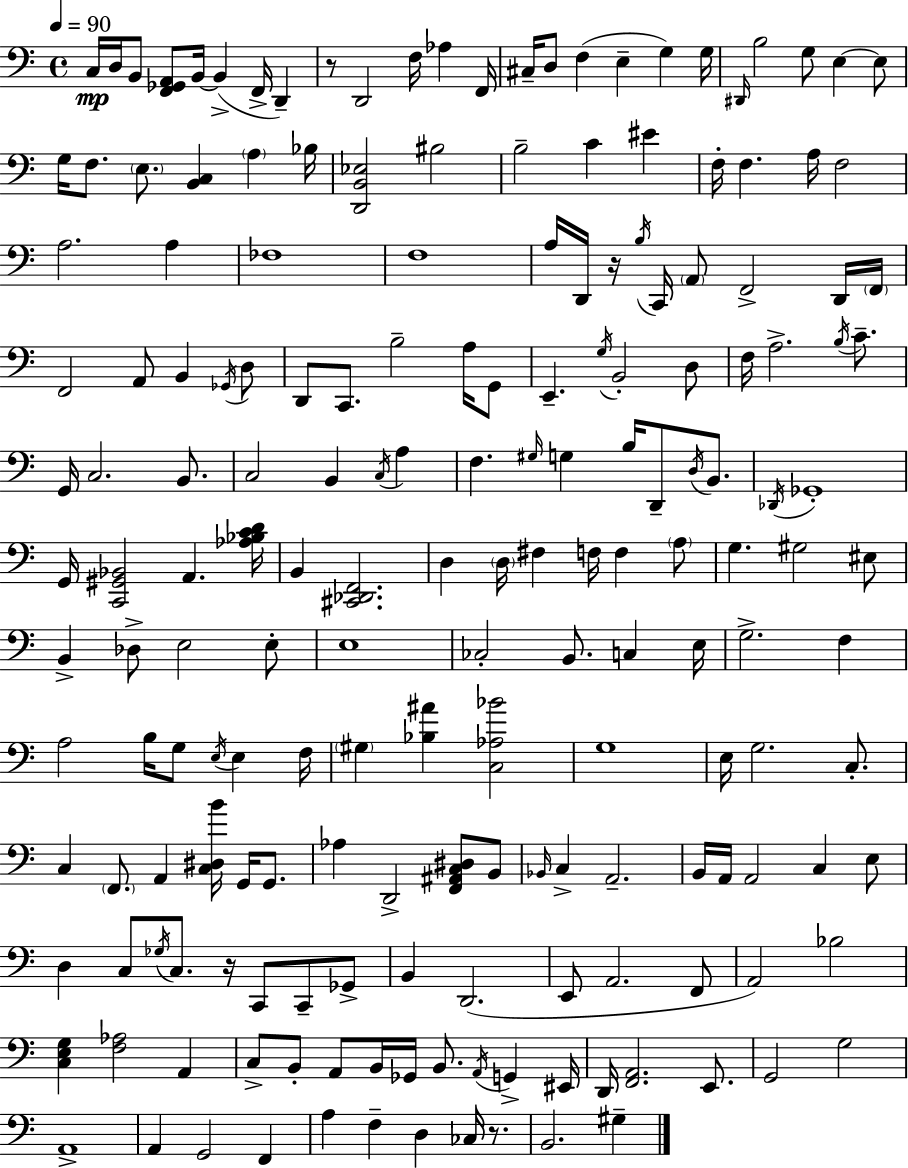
{
  \clef bass
  \time 4/4
  \defaultTimeSignature
  \key c \major
  \tempo 4 = 90
  c16\mp d16 b,8 <f, ges, a,>8 b,16~ b,4->( f,16-> d,4--) | r8 d,2 f16 aes4 f,16 | cis16-- d8 f4( e4-- g4) g16 | \grace { dis,16 } b2 g8 e4~ e8 | \break g16 f8. \parenthesize e8. <b, c>4 \parenthesize a4 bes16 | <d, b, ees>2 bis2 | b2-- c'4 eis'4 | f16-. f4. a16 f2 | \break a2. a4 | fes1 | f1 | a16 d,16 r16 \acciaccatura { b16 } c,16 \parenthesize a,8 f,2-> d,16 \parenthesize f,16 | \break f,2 a,8 b,4 \acciaccatura { ges,16 } d8 | d,8 c,8. b2-- a16 g,8 | e,4.-- \acciaccatura { g16 } b,2-. d8 | f16 a2.-> \acciaccatura { b16 } c'8.-- | \break g,16 c2. b,8. | c2 b,4 \acciaccatura { c16 } a4 | f4. \grace { gis16 } g4 b16 d,8-- \acciaccatura { d16 } b,8. | \acciaccatura { des,16 } ges,1-. | \break g,16 <c, gis, bes,>2 a,4. <aes bes c' d'>16 | b,4 <cis, des, f,>2. | d4 \parenthesize d16 fis4 f16 f4 \parenthesize a8 | g4. gis2 eis8 | \break b,4-> des8-> e2 e8-. | e1 | ces2-. b,8. c4 e16 | g2.-> f4 | \break a2 b16 g8 \acciaccatura { e16 } e4 f16 | \parenthesize gis4 <bes ais'>4 <c aes bes'>2 | g1 | e16 g2. c8.-. | \break c4 \parenthesize f,8. a,4 <c dis b'>16 g,16 g,8. | aes4 d,2-> <f, ais, c dis>8 b,8 | \grace { bes,16 } c4-> a,2.-- | b,16 a,16 a,2 c4 e8 | \break d4 c8 \acciaccatura { ges16 } c8. r16 c,8 c,8-- ges,8-> | b,4 d,2.( | e,8 a,2. f,8 | a,2) bes2 | \break <c e g>4 <f aes>2 a,4 | c8-> b,8-. a,8 b,16 ges,16 b,8. \acciaccatura { a,16 } g,4-> eis,16 | d,16 <f, a,>2. e,8. | g,2 g2 | \break a,1-> | a,4 g,2 f,4 | a4 f4-- d4 ces16 r8. | b,2. gis4-- | \break \bar "|."
}